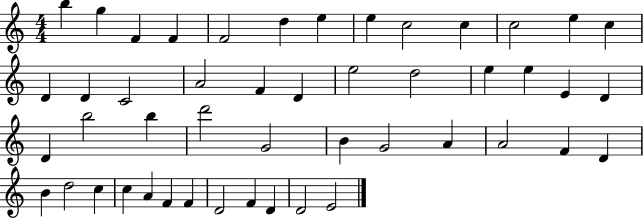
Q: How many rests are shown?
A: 0